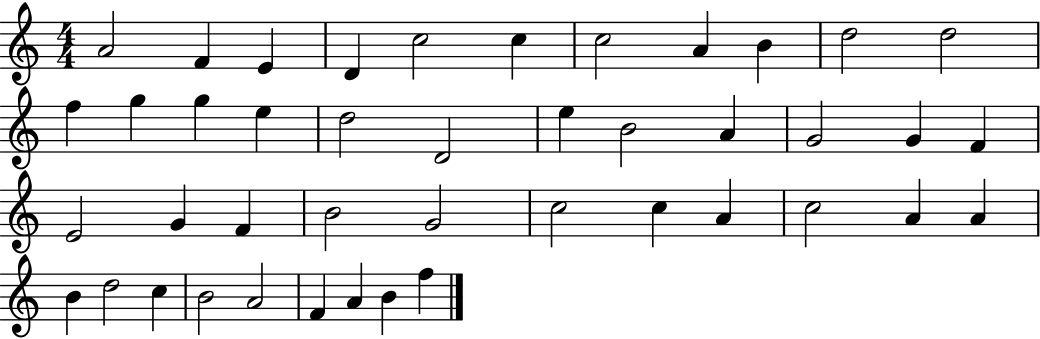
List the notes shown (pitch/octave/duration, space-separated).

A4/h F4/q E4/q D4/q C5/h C5/q C5/h A4/q B4/q D5/h D5/h F5/q G5/q G5/q E5/q D5/h D4/h E5/q B4/h A4/q G4/h G4/q F4/q E4/h G4/q F4/q B4/h G4/h C5/h C5/q A4/q C5/h A4/q A4/q B4/q D5/h C5/q B4/h A4/h F4/q A4/q B4/q F5/q